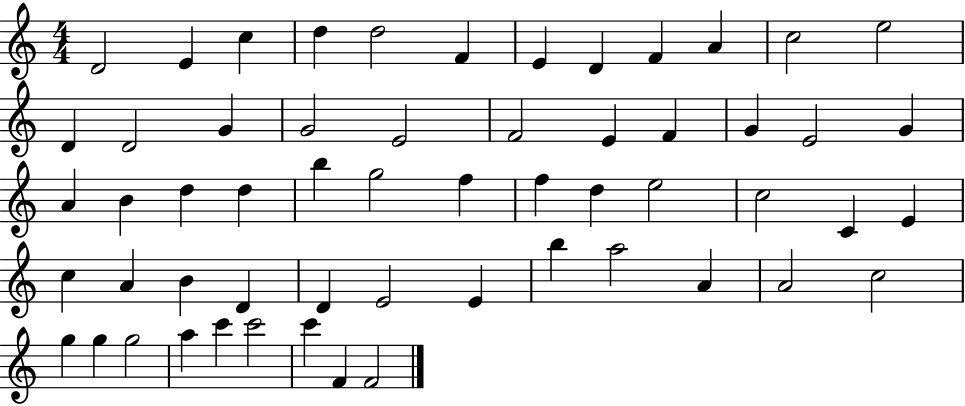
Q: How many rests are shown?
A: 0